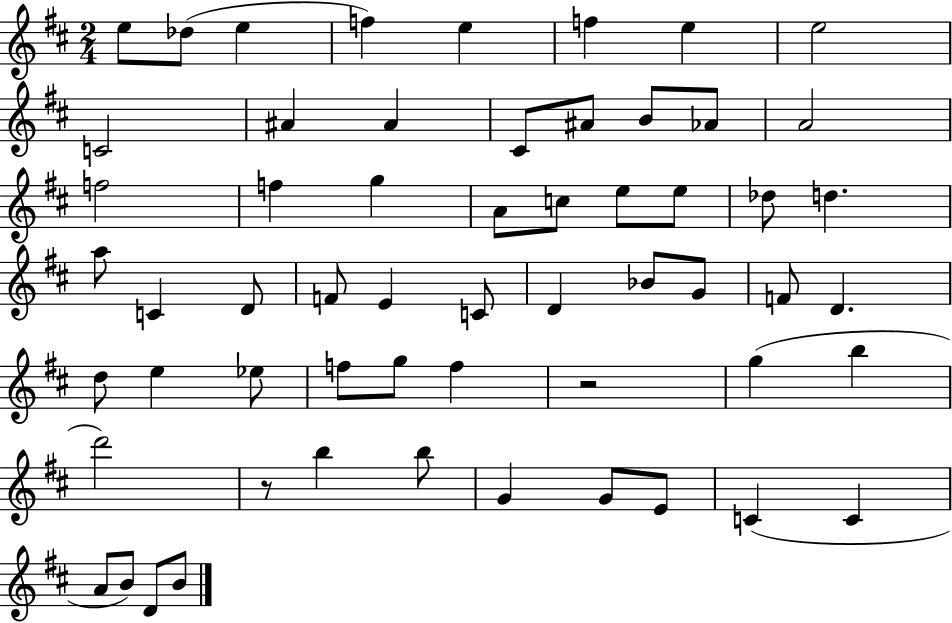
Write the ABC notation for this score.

X:1
T:
M:2/4
L:1/8
K:D
e (_d e2 | =f2) e2 | =f2 e2 | e4 |
=C4 | ^A2 ^A2 | C ^A B _A | A4 |
=f4 | =f2 g2 | A =c e e | _d =d3 |
a =C2 D | =F E2 =C | D2 _B G | =F D3 |
d e2 _e | =f g =f2 | z4 | (g2 b2 |
d'4) | z b2 b | G2 G E | (=C2 =C2 |
A B) D B |]